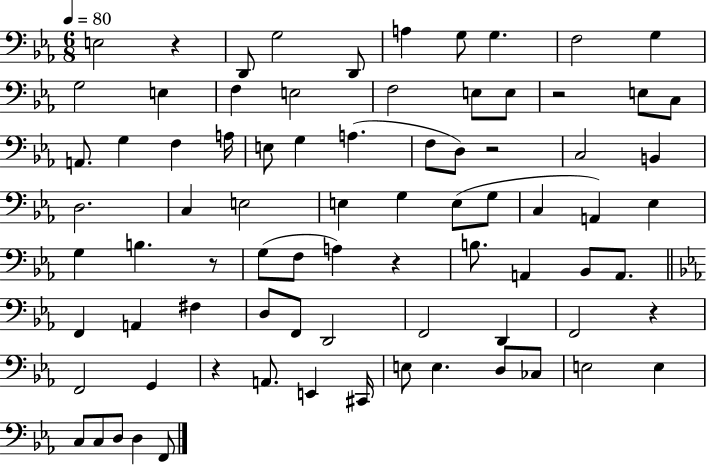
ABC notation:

X:1
T:
M:6/8
L:1/8
Q:1/4=80
K:Eb clef=bass
=E,4 z2 | D,, G,4 D,, | =A,2 G, G,3 | F,4 G,2 |
G,4 =E,2 | F,2 =E,4 | F,4 =E, =E, | z4 =E, C, |
=A,,3/2 G,2 F,2 =A,/2 | =E, G,2 (=A,3 | F, D,) z4 | C,4 =B,,2 |
D,6 | C,2 =E,4 | =E,2 G,2 (=E, G, | C,2 =A,,2) E,2 |
G,2 =B,3 z | (G, F, =A,2) z2 | =B,3/2 =A,,2 _B,, =A,,3/2 ||
K:Eb clef=bass
F,,2 =A,,2 ^F,2 | D, F,, D,,4 | F,,4 D,,2 | F,,4 z2 |
F,,4 G,,2 | z2 =A,,3/2 =E,,2 ^C,,/2 | =E, =E,3 D, _C, | =E,4 =E,2 |
C, C, D, D,2 F,, |]